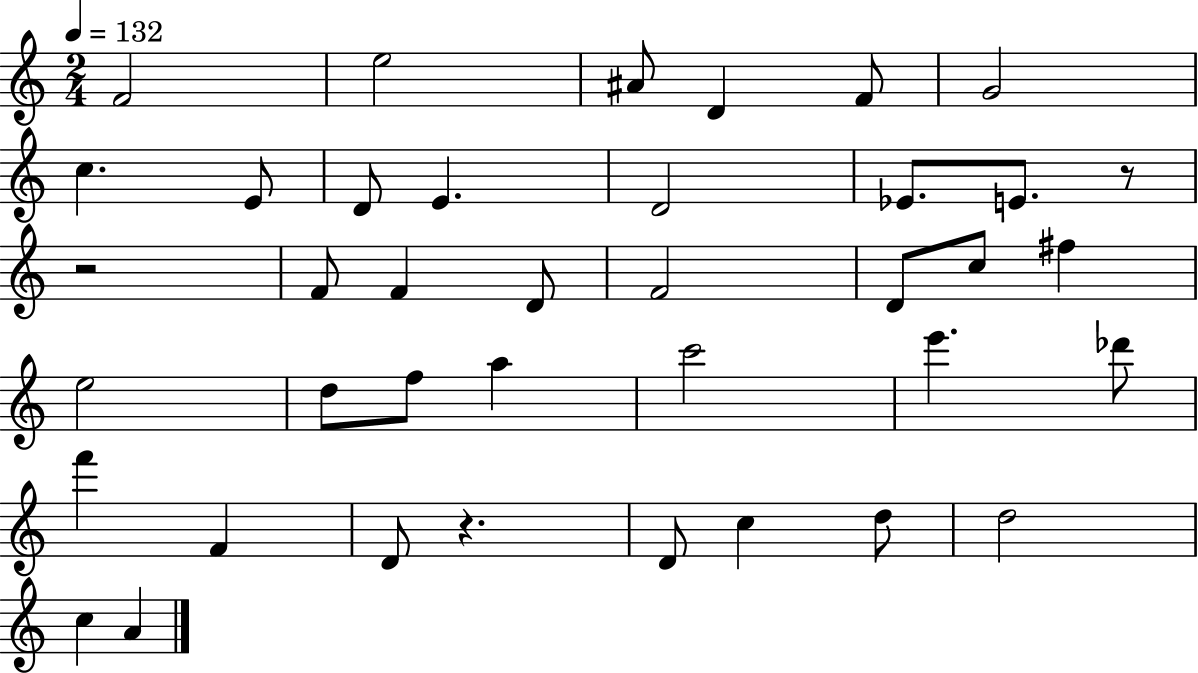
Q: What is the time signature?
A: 2/4